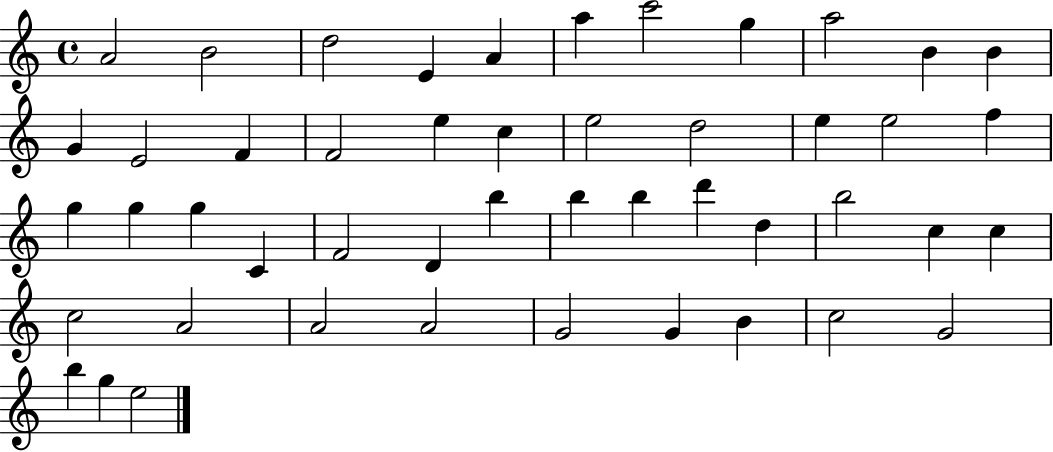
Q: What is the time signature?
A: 4/4